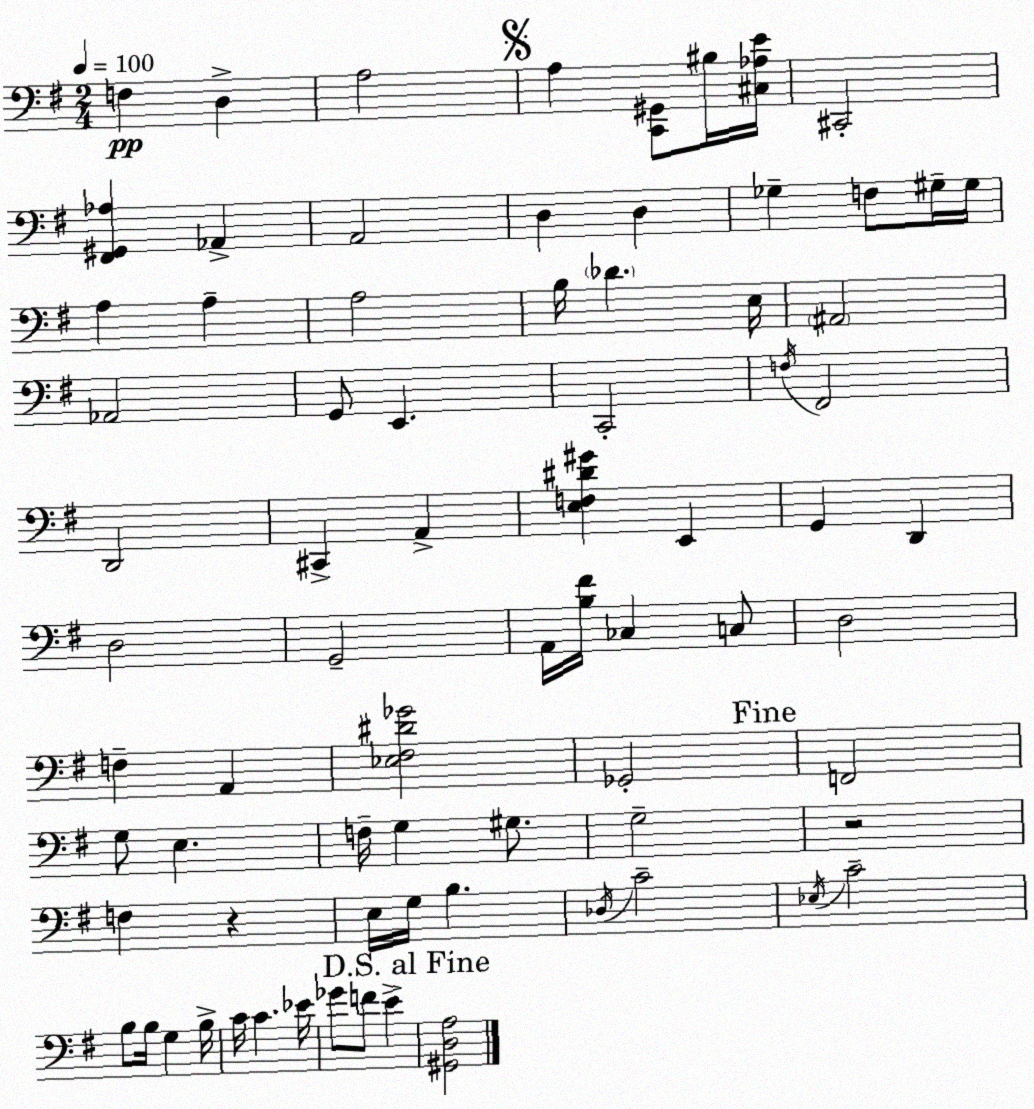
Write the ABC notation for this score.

X:1
T:
M:2/4
L:1/8
Q:1/4=100
K:Em clef=bass
!pp!=F,2 !accent!D,2 | A,4 !segno!| A,2 [C,,^G,,] ^B,/2 [^C,_A,E]/2 | .^C,,4 |
[F,,^G,,_A,]2 !accent!_A,,2 | A,,4 | D,2 D,2 | !tenuto!_G,2 =F, !tenuto!^G,/2 ^G,/2 |
A,2 !tenuto!A,2 | A,4 | B,/2 _D3 E,/2 | ^A,,4 |
_A,,4 | G,, E,,3 | .C,,4 | {/=F,/2} ^F,,4 |
D,,4 | !accent!^C,,2 !accent!A,,2 | [E,=F,^D^G]2 E,,2 | G,,2 D,,2 |
D,4 | !tenuto!G,,4 | A,,/2 [B,F]/2 _C,2 =C, | D,4 |
!tenuto!=F,2 A,,2 | [_E,F,^D_G]4 | ._G,,4 "^Fine"| =F,,4 |
G, E,3 | !tenuto!=F,/2 G,2 ^G,3/2 | !tenuto!G,4 | z4 |
=F,2 z2 | E,/2 G,/2 B,3 | {/_D,/2} !tenuto!C4 | {/_E,/2} !tenuto!C4 |
B, B,/2 G,2 !accent!B,/2 | C/2 C3 _E/2 | _G =F !accent!E2 | [^G,,D,A,]4 "^D.S. al Fine"|]